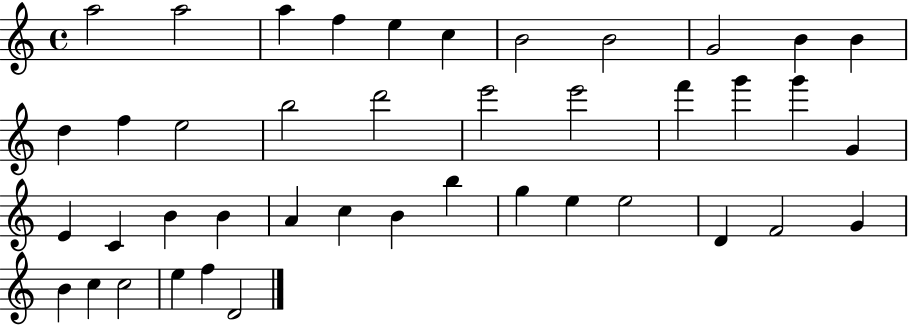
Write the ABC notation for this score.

X:1
T:
M:C
L:1/8
K:C
a4 a4 | a2 f2 e2 c2 | B4 B4 | G4 B2 B2 |
d2 f2 e4 | b4 d'4 | e'4 e'4 | f'2 g'2 g'2 G2 |
E2 C2 B2 B2 | A2 c2 B2 b2 | g2 e2 e4 | D2 F4 G2 |
B2 c2 c4 | e2 f2 D4 |]